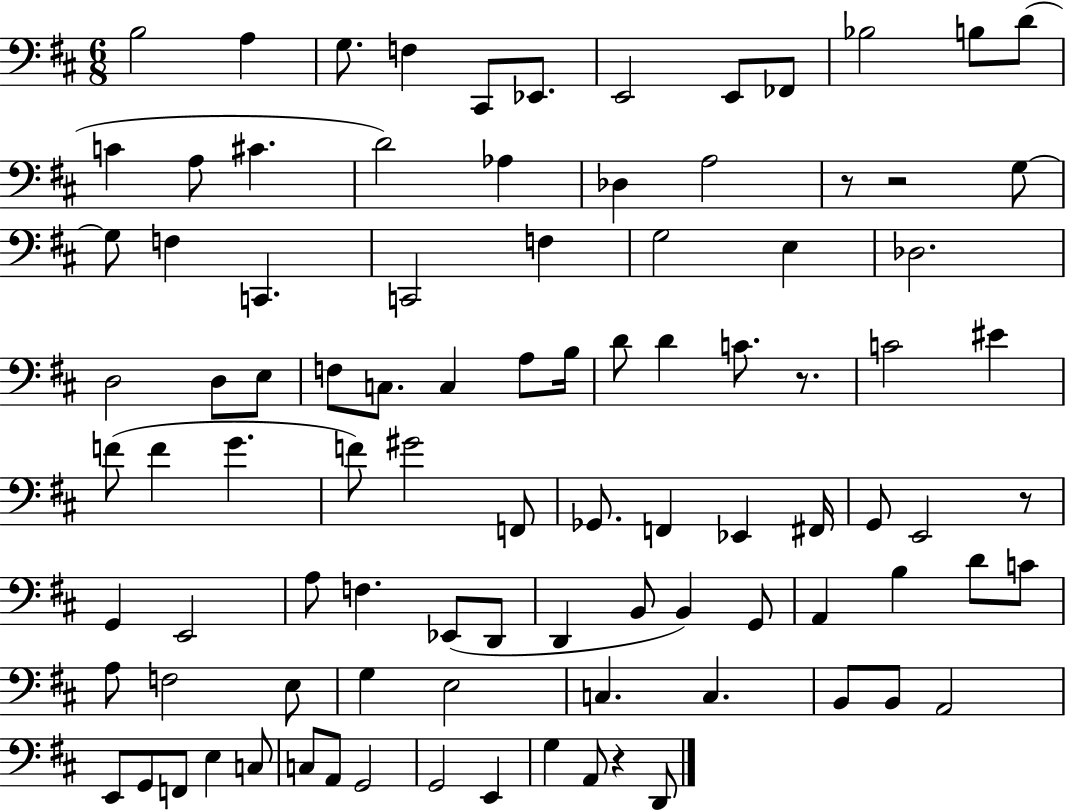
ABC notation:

X:1
T:
M:6/8
L:1/8
K:D clef=bass
B,4 A,2 | G,3/2 =F,2 C,, _E,,3/2 | E,,4 E,, _F,, | _B,4 =B, (D |
=C2 A, ^C3 | D4) _A,2 | _D,2 A,4 | z z4 G,- |
G, =F,2 =C,,3 | =C,,4 =F,2 | G,4 E,2 | _D,6 |
D,4 D, E, | =F, =C,3/2 =C,2 A, B,/2 | D D2 =C3/2 z3/2 | =C4 ^E2 |
(=F =F2 G3 | =F) ^G4 =F,, | _G,,3/2 =F,,2 _E,,2 ^F,,/2 | G,, E,,4 z |
G,,2 E,,4 | A, =F,3 (_E,, D,, | D,,2 B,, B,,2) G,, | A,,2 B,2 D =C |
A, =F,4 E, | G,2 E,4 | =C,3 =C,3 | B,, B,, A,,4 |
E,, G,, =F,, E,2 =C, | =C, A,, G,,4 | G,,4 E,,2 | G,2 A,, z2 D,, |]